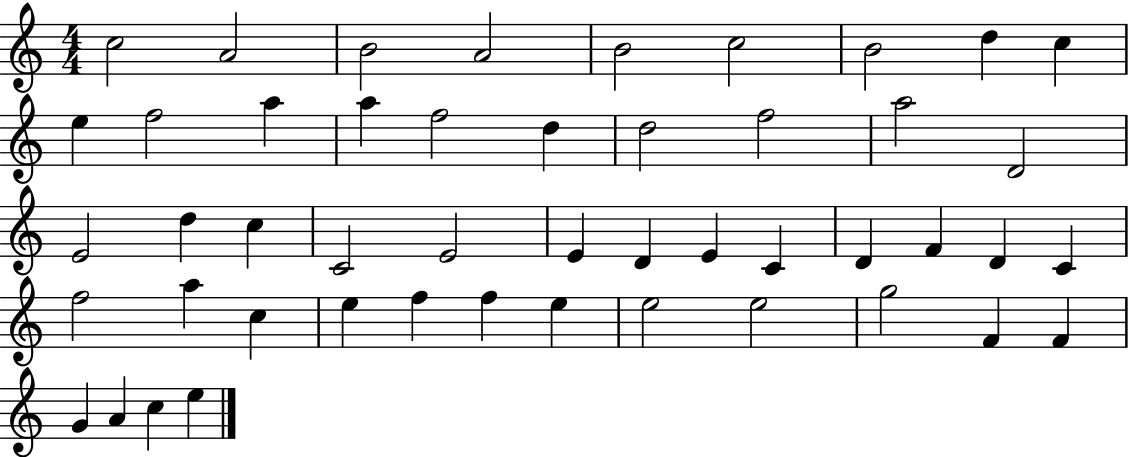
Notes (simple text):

C5/h A4/h B4/h A4/h B4/h C5/h B4/h D5/q C5/q E5/q F5/h A5/q A5/q F5/h D5/q D5/h F5/h A5/h D4/h E4/h D5/q C5/q C4/h E4/h E4/q D4/q E4/q C4/q D4/q F4/q D4/q C4/q F5/h A5/q C5/q E5/q F5/q F5/q E5/q E5/h E5/h G5/h F4/q F4/q G4/q A4/q C5/q E5/q